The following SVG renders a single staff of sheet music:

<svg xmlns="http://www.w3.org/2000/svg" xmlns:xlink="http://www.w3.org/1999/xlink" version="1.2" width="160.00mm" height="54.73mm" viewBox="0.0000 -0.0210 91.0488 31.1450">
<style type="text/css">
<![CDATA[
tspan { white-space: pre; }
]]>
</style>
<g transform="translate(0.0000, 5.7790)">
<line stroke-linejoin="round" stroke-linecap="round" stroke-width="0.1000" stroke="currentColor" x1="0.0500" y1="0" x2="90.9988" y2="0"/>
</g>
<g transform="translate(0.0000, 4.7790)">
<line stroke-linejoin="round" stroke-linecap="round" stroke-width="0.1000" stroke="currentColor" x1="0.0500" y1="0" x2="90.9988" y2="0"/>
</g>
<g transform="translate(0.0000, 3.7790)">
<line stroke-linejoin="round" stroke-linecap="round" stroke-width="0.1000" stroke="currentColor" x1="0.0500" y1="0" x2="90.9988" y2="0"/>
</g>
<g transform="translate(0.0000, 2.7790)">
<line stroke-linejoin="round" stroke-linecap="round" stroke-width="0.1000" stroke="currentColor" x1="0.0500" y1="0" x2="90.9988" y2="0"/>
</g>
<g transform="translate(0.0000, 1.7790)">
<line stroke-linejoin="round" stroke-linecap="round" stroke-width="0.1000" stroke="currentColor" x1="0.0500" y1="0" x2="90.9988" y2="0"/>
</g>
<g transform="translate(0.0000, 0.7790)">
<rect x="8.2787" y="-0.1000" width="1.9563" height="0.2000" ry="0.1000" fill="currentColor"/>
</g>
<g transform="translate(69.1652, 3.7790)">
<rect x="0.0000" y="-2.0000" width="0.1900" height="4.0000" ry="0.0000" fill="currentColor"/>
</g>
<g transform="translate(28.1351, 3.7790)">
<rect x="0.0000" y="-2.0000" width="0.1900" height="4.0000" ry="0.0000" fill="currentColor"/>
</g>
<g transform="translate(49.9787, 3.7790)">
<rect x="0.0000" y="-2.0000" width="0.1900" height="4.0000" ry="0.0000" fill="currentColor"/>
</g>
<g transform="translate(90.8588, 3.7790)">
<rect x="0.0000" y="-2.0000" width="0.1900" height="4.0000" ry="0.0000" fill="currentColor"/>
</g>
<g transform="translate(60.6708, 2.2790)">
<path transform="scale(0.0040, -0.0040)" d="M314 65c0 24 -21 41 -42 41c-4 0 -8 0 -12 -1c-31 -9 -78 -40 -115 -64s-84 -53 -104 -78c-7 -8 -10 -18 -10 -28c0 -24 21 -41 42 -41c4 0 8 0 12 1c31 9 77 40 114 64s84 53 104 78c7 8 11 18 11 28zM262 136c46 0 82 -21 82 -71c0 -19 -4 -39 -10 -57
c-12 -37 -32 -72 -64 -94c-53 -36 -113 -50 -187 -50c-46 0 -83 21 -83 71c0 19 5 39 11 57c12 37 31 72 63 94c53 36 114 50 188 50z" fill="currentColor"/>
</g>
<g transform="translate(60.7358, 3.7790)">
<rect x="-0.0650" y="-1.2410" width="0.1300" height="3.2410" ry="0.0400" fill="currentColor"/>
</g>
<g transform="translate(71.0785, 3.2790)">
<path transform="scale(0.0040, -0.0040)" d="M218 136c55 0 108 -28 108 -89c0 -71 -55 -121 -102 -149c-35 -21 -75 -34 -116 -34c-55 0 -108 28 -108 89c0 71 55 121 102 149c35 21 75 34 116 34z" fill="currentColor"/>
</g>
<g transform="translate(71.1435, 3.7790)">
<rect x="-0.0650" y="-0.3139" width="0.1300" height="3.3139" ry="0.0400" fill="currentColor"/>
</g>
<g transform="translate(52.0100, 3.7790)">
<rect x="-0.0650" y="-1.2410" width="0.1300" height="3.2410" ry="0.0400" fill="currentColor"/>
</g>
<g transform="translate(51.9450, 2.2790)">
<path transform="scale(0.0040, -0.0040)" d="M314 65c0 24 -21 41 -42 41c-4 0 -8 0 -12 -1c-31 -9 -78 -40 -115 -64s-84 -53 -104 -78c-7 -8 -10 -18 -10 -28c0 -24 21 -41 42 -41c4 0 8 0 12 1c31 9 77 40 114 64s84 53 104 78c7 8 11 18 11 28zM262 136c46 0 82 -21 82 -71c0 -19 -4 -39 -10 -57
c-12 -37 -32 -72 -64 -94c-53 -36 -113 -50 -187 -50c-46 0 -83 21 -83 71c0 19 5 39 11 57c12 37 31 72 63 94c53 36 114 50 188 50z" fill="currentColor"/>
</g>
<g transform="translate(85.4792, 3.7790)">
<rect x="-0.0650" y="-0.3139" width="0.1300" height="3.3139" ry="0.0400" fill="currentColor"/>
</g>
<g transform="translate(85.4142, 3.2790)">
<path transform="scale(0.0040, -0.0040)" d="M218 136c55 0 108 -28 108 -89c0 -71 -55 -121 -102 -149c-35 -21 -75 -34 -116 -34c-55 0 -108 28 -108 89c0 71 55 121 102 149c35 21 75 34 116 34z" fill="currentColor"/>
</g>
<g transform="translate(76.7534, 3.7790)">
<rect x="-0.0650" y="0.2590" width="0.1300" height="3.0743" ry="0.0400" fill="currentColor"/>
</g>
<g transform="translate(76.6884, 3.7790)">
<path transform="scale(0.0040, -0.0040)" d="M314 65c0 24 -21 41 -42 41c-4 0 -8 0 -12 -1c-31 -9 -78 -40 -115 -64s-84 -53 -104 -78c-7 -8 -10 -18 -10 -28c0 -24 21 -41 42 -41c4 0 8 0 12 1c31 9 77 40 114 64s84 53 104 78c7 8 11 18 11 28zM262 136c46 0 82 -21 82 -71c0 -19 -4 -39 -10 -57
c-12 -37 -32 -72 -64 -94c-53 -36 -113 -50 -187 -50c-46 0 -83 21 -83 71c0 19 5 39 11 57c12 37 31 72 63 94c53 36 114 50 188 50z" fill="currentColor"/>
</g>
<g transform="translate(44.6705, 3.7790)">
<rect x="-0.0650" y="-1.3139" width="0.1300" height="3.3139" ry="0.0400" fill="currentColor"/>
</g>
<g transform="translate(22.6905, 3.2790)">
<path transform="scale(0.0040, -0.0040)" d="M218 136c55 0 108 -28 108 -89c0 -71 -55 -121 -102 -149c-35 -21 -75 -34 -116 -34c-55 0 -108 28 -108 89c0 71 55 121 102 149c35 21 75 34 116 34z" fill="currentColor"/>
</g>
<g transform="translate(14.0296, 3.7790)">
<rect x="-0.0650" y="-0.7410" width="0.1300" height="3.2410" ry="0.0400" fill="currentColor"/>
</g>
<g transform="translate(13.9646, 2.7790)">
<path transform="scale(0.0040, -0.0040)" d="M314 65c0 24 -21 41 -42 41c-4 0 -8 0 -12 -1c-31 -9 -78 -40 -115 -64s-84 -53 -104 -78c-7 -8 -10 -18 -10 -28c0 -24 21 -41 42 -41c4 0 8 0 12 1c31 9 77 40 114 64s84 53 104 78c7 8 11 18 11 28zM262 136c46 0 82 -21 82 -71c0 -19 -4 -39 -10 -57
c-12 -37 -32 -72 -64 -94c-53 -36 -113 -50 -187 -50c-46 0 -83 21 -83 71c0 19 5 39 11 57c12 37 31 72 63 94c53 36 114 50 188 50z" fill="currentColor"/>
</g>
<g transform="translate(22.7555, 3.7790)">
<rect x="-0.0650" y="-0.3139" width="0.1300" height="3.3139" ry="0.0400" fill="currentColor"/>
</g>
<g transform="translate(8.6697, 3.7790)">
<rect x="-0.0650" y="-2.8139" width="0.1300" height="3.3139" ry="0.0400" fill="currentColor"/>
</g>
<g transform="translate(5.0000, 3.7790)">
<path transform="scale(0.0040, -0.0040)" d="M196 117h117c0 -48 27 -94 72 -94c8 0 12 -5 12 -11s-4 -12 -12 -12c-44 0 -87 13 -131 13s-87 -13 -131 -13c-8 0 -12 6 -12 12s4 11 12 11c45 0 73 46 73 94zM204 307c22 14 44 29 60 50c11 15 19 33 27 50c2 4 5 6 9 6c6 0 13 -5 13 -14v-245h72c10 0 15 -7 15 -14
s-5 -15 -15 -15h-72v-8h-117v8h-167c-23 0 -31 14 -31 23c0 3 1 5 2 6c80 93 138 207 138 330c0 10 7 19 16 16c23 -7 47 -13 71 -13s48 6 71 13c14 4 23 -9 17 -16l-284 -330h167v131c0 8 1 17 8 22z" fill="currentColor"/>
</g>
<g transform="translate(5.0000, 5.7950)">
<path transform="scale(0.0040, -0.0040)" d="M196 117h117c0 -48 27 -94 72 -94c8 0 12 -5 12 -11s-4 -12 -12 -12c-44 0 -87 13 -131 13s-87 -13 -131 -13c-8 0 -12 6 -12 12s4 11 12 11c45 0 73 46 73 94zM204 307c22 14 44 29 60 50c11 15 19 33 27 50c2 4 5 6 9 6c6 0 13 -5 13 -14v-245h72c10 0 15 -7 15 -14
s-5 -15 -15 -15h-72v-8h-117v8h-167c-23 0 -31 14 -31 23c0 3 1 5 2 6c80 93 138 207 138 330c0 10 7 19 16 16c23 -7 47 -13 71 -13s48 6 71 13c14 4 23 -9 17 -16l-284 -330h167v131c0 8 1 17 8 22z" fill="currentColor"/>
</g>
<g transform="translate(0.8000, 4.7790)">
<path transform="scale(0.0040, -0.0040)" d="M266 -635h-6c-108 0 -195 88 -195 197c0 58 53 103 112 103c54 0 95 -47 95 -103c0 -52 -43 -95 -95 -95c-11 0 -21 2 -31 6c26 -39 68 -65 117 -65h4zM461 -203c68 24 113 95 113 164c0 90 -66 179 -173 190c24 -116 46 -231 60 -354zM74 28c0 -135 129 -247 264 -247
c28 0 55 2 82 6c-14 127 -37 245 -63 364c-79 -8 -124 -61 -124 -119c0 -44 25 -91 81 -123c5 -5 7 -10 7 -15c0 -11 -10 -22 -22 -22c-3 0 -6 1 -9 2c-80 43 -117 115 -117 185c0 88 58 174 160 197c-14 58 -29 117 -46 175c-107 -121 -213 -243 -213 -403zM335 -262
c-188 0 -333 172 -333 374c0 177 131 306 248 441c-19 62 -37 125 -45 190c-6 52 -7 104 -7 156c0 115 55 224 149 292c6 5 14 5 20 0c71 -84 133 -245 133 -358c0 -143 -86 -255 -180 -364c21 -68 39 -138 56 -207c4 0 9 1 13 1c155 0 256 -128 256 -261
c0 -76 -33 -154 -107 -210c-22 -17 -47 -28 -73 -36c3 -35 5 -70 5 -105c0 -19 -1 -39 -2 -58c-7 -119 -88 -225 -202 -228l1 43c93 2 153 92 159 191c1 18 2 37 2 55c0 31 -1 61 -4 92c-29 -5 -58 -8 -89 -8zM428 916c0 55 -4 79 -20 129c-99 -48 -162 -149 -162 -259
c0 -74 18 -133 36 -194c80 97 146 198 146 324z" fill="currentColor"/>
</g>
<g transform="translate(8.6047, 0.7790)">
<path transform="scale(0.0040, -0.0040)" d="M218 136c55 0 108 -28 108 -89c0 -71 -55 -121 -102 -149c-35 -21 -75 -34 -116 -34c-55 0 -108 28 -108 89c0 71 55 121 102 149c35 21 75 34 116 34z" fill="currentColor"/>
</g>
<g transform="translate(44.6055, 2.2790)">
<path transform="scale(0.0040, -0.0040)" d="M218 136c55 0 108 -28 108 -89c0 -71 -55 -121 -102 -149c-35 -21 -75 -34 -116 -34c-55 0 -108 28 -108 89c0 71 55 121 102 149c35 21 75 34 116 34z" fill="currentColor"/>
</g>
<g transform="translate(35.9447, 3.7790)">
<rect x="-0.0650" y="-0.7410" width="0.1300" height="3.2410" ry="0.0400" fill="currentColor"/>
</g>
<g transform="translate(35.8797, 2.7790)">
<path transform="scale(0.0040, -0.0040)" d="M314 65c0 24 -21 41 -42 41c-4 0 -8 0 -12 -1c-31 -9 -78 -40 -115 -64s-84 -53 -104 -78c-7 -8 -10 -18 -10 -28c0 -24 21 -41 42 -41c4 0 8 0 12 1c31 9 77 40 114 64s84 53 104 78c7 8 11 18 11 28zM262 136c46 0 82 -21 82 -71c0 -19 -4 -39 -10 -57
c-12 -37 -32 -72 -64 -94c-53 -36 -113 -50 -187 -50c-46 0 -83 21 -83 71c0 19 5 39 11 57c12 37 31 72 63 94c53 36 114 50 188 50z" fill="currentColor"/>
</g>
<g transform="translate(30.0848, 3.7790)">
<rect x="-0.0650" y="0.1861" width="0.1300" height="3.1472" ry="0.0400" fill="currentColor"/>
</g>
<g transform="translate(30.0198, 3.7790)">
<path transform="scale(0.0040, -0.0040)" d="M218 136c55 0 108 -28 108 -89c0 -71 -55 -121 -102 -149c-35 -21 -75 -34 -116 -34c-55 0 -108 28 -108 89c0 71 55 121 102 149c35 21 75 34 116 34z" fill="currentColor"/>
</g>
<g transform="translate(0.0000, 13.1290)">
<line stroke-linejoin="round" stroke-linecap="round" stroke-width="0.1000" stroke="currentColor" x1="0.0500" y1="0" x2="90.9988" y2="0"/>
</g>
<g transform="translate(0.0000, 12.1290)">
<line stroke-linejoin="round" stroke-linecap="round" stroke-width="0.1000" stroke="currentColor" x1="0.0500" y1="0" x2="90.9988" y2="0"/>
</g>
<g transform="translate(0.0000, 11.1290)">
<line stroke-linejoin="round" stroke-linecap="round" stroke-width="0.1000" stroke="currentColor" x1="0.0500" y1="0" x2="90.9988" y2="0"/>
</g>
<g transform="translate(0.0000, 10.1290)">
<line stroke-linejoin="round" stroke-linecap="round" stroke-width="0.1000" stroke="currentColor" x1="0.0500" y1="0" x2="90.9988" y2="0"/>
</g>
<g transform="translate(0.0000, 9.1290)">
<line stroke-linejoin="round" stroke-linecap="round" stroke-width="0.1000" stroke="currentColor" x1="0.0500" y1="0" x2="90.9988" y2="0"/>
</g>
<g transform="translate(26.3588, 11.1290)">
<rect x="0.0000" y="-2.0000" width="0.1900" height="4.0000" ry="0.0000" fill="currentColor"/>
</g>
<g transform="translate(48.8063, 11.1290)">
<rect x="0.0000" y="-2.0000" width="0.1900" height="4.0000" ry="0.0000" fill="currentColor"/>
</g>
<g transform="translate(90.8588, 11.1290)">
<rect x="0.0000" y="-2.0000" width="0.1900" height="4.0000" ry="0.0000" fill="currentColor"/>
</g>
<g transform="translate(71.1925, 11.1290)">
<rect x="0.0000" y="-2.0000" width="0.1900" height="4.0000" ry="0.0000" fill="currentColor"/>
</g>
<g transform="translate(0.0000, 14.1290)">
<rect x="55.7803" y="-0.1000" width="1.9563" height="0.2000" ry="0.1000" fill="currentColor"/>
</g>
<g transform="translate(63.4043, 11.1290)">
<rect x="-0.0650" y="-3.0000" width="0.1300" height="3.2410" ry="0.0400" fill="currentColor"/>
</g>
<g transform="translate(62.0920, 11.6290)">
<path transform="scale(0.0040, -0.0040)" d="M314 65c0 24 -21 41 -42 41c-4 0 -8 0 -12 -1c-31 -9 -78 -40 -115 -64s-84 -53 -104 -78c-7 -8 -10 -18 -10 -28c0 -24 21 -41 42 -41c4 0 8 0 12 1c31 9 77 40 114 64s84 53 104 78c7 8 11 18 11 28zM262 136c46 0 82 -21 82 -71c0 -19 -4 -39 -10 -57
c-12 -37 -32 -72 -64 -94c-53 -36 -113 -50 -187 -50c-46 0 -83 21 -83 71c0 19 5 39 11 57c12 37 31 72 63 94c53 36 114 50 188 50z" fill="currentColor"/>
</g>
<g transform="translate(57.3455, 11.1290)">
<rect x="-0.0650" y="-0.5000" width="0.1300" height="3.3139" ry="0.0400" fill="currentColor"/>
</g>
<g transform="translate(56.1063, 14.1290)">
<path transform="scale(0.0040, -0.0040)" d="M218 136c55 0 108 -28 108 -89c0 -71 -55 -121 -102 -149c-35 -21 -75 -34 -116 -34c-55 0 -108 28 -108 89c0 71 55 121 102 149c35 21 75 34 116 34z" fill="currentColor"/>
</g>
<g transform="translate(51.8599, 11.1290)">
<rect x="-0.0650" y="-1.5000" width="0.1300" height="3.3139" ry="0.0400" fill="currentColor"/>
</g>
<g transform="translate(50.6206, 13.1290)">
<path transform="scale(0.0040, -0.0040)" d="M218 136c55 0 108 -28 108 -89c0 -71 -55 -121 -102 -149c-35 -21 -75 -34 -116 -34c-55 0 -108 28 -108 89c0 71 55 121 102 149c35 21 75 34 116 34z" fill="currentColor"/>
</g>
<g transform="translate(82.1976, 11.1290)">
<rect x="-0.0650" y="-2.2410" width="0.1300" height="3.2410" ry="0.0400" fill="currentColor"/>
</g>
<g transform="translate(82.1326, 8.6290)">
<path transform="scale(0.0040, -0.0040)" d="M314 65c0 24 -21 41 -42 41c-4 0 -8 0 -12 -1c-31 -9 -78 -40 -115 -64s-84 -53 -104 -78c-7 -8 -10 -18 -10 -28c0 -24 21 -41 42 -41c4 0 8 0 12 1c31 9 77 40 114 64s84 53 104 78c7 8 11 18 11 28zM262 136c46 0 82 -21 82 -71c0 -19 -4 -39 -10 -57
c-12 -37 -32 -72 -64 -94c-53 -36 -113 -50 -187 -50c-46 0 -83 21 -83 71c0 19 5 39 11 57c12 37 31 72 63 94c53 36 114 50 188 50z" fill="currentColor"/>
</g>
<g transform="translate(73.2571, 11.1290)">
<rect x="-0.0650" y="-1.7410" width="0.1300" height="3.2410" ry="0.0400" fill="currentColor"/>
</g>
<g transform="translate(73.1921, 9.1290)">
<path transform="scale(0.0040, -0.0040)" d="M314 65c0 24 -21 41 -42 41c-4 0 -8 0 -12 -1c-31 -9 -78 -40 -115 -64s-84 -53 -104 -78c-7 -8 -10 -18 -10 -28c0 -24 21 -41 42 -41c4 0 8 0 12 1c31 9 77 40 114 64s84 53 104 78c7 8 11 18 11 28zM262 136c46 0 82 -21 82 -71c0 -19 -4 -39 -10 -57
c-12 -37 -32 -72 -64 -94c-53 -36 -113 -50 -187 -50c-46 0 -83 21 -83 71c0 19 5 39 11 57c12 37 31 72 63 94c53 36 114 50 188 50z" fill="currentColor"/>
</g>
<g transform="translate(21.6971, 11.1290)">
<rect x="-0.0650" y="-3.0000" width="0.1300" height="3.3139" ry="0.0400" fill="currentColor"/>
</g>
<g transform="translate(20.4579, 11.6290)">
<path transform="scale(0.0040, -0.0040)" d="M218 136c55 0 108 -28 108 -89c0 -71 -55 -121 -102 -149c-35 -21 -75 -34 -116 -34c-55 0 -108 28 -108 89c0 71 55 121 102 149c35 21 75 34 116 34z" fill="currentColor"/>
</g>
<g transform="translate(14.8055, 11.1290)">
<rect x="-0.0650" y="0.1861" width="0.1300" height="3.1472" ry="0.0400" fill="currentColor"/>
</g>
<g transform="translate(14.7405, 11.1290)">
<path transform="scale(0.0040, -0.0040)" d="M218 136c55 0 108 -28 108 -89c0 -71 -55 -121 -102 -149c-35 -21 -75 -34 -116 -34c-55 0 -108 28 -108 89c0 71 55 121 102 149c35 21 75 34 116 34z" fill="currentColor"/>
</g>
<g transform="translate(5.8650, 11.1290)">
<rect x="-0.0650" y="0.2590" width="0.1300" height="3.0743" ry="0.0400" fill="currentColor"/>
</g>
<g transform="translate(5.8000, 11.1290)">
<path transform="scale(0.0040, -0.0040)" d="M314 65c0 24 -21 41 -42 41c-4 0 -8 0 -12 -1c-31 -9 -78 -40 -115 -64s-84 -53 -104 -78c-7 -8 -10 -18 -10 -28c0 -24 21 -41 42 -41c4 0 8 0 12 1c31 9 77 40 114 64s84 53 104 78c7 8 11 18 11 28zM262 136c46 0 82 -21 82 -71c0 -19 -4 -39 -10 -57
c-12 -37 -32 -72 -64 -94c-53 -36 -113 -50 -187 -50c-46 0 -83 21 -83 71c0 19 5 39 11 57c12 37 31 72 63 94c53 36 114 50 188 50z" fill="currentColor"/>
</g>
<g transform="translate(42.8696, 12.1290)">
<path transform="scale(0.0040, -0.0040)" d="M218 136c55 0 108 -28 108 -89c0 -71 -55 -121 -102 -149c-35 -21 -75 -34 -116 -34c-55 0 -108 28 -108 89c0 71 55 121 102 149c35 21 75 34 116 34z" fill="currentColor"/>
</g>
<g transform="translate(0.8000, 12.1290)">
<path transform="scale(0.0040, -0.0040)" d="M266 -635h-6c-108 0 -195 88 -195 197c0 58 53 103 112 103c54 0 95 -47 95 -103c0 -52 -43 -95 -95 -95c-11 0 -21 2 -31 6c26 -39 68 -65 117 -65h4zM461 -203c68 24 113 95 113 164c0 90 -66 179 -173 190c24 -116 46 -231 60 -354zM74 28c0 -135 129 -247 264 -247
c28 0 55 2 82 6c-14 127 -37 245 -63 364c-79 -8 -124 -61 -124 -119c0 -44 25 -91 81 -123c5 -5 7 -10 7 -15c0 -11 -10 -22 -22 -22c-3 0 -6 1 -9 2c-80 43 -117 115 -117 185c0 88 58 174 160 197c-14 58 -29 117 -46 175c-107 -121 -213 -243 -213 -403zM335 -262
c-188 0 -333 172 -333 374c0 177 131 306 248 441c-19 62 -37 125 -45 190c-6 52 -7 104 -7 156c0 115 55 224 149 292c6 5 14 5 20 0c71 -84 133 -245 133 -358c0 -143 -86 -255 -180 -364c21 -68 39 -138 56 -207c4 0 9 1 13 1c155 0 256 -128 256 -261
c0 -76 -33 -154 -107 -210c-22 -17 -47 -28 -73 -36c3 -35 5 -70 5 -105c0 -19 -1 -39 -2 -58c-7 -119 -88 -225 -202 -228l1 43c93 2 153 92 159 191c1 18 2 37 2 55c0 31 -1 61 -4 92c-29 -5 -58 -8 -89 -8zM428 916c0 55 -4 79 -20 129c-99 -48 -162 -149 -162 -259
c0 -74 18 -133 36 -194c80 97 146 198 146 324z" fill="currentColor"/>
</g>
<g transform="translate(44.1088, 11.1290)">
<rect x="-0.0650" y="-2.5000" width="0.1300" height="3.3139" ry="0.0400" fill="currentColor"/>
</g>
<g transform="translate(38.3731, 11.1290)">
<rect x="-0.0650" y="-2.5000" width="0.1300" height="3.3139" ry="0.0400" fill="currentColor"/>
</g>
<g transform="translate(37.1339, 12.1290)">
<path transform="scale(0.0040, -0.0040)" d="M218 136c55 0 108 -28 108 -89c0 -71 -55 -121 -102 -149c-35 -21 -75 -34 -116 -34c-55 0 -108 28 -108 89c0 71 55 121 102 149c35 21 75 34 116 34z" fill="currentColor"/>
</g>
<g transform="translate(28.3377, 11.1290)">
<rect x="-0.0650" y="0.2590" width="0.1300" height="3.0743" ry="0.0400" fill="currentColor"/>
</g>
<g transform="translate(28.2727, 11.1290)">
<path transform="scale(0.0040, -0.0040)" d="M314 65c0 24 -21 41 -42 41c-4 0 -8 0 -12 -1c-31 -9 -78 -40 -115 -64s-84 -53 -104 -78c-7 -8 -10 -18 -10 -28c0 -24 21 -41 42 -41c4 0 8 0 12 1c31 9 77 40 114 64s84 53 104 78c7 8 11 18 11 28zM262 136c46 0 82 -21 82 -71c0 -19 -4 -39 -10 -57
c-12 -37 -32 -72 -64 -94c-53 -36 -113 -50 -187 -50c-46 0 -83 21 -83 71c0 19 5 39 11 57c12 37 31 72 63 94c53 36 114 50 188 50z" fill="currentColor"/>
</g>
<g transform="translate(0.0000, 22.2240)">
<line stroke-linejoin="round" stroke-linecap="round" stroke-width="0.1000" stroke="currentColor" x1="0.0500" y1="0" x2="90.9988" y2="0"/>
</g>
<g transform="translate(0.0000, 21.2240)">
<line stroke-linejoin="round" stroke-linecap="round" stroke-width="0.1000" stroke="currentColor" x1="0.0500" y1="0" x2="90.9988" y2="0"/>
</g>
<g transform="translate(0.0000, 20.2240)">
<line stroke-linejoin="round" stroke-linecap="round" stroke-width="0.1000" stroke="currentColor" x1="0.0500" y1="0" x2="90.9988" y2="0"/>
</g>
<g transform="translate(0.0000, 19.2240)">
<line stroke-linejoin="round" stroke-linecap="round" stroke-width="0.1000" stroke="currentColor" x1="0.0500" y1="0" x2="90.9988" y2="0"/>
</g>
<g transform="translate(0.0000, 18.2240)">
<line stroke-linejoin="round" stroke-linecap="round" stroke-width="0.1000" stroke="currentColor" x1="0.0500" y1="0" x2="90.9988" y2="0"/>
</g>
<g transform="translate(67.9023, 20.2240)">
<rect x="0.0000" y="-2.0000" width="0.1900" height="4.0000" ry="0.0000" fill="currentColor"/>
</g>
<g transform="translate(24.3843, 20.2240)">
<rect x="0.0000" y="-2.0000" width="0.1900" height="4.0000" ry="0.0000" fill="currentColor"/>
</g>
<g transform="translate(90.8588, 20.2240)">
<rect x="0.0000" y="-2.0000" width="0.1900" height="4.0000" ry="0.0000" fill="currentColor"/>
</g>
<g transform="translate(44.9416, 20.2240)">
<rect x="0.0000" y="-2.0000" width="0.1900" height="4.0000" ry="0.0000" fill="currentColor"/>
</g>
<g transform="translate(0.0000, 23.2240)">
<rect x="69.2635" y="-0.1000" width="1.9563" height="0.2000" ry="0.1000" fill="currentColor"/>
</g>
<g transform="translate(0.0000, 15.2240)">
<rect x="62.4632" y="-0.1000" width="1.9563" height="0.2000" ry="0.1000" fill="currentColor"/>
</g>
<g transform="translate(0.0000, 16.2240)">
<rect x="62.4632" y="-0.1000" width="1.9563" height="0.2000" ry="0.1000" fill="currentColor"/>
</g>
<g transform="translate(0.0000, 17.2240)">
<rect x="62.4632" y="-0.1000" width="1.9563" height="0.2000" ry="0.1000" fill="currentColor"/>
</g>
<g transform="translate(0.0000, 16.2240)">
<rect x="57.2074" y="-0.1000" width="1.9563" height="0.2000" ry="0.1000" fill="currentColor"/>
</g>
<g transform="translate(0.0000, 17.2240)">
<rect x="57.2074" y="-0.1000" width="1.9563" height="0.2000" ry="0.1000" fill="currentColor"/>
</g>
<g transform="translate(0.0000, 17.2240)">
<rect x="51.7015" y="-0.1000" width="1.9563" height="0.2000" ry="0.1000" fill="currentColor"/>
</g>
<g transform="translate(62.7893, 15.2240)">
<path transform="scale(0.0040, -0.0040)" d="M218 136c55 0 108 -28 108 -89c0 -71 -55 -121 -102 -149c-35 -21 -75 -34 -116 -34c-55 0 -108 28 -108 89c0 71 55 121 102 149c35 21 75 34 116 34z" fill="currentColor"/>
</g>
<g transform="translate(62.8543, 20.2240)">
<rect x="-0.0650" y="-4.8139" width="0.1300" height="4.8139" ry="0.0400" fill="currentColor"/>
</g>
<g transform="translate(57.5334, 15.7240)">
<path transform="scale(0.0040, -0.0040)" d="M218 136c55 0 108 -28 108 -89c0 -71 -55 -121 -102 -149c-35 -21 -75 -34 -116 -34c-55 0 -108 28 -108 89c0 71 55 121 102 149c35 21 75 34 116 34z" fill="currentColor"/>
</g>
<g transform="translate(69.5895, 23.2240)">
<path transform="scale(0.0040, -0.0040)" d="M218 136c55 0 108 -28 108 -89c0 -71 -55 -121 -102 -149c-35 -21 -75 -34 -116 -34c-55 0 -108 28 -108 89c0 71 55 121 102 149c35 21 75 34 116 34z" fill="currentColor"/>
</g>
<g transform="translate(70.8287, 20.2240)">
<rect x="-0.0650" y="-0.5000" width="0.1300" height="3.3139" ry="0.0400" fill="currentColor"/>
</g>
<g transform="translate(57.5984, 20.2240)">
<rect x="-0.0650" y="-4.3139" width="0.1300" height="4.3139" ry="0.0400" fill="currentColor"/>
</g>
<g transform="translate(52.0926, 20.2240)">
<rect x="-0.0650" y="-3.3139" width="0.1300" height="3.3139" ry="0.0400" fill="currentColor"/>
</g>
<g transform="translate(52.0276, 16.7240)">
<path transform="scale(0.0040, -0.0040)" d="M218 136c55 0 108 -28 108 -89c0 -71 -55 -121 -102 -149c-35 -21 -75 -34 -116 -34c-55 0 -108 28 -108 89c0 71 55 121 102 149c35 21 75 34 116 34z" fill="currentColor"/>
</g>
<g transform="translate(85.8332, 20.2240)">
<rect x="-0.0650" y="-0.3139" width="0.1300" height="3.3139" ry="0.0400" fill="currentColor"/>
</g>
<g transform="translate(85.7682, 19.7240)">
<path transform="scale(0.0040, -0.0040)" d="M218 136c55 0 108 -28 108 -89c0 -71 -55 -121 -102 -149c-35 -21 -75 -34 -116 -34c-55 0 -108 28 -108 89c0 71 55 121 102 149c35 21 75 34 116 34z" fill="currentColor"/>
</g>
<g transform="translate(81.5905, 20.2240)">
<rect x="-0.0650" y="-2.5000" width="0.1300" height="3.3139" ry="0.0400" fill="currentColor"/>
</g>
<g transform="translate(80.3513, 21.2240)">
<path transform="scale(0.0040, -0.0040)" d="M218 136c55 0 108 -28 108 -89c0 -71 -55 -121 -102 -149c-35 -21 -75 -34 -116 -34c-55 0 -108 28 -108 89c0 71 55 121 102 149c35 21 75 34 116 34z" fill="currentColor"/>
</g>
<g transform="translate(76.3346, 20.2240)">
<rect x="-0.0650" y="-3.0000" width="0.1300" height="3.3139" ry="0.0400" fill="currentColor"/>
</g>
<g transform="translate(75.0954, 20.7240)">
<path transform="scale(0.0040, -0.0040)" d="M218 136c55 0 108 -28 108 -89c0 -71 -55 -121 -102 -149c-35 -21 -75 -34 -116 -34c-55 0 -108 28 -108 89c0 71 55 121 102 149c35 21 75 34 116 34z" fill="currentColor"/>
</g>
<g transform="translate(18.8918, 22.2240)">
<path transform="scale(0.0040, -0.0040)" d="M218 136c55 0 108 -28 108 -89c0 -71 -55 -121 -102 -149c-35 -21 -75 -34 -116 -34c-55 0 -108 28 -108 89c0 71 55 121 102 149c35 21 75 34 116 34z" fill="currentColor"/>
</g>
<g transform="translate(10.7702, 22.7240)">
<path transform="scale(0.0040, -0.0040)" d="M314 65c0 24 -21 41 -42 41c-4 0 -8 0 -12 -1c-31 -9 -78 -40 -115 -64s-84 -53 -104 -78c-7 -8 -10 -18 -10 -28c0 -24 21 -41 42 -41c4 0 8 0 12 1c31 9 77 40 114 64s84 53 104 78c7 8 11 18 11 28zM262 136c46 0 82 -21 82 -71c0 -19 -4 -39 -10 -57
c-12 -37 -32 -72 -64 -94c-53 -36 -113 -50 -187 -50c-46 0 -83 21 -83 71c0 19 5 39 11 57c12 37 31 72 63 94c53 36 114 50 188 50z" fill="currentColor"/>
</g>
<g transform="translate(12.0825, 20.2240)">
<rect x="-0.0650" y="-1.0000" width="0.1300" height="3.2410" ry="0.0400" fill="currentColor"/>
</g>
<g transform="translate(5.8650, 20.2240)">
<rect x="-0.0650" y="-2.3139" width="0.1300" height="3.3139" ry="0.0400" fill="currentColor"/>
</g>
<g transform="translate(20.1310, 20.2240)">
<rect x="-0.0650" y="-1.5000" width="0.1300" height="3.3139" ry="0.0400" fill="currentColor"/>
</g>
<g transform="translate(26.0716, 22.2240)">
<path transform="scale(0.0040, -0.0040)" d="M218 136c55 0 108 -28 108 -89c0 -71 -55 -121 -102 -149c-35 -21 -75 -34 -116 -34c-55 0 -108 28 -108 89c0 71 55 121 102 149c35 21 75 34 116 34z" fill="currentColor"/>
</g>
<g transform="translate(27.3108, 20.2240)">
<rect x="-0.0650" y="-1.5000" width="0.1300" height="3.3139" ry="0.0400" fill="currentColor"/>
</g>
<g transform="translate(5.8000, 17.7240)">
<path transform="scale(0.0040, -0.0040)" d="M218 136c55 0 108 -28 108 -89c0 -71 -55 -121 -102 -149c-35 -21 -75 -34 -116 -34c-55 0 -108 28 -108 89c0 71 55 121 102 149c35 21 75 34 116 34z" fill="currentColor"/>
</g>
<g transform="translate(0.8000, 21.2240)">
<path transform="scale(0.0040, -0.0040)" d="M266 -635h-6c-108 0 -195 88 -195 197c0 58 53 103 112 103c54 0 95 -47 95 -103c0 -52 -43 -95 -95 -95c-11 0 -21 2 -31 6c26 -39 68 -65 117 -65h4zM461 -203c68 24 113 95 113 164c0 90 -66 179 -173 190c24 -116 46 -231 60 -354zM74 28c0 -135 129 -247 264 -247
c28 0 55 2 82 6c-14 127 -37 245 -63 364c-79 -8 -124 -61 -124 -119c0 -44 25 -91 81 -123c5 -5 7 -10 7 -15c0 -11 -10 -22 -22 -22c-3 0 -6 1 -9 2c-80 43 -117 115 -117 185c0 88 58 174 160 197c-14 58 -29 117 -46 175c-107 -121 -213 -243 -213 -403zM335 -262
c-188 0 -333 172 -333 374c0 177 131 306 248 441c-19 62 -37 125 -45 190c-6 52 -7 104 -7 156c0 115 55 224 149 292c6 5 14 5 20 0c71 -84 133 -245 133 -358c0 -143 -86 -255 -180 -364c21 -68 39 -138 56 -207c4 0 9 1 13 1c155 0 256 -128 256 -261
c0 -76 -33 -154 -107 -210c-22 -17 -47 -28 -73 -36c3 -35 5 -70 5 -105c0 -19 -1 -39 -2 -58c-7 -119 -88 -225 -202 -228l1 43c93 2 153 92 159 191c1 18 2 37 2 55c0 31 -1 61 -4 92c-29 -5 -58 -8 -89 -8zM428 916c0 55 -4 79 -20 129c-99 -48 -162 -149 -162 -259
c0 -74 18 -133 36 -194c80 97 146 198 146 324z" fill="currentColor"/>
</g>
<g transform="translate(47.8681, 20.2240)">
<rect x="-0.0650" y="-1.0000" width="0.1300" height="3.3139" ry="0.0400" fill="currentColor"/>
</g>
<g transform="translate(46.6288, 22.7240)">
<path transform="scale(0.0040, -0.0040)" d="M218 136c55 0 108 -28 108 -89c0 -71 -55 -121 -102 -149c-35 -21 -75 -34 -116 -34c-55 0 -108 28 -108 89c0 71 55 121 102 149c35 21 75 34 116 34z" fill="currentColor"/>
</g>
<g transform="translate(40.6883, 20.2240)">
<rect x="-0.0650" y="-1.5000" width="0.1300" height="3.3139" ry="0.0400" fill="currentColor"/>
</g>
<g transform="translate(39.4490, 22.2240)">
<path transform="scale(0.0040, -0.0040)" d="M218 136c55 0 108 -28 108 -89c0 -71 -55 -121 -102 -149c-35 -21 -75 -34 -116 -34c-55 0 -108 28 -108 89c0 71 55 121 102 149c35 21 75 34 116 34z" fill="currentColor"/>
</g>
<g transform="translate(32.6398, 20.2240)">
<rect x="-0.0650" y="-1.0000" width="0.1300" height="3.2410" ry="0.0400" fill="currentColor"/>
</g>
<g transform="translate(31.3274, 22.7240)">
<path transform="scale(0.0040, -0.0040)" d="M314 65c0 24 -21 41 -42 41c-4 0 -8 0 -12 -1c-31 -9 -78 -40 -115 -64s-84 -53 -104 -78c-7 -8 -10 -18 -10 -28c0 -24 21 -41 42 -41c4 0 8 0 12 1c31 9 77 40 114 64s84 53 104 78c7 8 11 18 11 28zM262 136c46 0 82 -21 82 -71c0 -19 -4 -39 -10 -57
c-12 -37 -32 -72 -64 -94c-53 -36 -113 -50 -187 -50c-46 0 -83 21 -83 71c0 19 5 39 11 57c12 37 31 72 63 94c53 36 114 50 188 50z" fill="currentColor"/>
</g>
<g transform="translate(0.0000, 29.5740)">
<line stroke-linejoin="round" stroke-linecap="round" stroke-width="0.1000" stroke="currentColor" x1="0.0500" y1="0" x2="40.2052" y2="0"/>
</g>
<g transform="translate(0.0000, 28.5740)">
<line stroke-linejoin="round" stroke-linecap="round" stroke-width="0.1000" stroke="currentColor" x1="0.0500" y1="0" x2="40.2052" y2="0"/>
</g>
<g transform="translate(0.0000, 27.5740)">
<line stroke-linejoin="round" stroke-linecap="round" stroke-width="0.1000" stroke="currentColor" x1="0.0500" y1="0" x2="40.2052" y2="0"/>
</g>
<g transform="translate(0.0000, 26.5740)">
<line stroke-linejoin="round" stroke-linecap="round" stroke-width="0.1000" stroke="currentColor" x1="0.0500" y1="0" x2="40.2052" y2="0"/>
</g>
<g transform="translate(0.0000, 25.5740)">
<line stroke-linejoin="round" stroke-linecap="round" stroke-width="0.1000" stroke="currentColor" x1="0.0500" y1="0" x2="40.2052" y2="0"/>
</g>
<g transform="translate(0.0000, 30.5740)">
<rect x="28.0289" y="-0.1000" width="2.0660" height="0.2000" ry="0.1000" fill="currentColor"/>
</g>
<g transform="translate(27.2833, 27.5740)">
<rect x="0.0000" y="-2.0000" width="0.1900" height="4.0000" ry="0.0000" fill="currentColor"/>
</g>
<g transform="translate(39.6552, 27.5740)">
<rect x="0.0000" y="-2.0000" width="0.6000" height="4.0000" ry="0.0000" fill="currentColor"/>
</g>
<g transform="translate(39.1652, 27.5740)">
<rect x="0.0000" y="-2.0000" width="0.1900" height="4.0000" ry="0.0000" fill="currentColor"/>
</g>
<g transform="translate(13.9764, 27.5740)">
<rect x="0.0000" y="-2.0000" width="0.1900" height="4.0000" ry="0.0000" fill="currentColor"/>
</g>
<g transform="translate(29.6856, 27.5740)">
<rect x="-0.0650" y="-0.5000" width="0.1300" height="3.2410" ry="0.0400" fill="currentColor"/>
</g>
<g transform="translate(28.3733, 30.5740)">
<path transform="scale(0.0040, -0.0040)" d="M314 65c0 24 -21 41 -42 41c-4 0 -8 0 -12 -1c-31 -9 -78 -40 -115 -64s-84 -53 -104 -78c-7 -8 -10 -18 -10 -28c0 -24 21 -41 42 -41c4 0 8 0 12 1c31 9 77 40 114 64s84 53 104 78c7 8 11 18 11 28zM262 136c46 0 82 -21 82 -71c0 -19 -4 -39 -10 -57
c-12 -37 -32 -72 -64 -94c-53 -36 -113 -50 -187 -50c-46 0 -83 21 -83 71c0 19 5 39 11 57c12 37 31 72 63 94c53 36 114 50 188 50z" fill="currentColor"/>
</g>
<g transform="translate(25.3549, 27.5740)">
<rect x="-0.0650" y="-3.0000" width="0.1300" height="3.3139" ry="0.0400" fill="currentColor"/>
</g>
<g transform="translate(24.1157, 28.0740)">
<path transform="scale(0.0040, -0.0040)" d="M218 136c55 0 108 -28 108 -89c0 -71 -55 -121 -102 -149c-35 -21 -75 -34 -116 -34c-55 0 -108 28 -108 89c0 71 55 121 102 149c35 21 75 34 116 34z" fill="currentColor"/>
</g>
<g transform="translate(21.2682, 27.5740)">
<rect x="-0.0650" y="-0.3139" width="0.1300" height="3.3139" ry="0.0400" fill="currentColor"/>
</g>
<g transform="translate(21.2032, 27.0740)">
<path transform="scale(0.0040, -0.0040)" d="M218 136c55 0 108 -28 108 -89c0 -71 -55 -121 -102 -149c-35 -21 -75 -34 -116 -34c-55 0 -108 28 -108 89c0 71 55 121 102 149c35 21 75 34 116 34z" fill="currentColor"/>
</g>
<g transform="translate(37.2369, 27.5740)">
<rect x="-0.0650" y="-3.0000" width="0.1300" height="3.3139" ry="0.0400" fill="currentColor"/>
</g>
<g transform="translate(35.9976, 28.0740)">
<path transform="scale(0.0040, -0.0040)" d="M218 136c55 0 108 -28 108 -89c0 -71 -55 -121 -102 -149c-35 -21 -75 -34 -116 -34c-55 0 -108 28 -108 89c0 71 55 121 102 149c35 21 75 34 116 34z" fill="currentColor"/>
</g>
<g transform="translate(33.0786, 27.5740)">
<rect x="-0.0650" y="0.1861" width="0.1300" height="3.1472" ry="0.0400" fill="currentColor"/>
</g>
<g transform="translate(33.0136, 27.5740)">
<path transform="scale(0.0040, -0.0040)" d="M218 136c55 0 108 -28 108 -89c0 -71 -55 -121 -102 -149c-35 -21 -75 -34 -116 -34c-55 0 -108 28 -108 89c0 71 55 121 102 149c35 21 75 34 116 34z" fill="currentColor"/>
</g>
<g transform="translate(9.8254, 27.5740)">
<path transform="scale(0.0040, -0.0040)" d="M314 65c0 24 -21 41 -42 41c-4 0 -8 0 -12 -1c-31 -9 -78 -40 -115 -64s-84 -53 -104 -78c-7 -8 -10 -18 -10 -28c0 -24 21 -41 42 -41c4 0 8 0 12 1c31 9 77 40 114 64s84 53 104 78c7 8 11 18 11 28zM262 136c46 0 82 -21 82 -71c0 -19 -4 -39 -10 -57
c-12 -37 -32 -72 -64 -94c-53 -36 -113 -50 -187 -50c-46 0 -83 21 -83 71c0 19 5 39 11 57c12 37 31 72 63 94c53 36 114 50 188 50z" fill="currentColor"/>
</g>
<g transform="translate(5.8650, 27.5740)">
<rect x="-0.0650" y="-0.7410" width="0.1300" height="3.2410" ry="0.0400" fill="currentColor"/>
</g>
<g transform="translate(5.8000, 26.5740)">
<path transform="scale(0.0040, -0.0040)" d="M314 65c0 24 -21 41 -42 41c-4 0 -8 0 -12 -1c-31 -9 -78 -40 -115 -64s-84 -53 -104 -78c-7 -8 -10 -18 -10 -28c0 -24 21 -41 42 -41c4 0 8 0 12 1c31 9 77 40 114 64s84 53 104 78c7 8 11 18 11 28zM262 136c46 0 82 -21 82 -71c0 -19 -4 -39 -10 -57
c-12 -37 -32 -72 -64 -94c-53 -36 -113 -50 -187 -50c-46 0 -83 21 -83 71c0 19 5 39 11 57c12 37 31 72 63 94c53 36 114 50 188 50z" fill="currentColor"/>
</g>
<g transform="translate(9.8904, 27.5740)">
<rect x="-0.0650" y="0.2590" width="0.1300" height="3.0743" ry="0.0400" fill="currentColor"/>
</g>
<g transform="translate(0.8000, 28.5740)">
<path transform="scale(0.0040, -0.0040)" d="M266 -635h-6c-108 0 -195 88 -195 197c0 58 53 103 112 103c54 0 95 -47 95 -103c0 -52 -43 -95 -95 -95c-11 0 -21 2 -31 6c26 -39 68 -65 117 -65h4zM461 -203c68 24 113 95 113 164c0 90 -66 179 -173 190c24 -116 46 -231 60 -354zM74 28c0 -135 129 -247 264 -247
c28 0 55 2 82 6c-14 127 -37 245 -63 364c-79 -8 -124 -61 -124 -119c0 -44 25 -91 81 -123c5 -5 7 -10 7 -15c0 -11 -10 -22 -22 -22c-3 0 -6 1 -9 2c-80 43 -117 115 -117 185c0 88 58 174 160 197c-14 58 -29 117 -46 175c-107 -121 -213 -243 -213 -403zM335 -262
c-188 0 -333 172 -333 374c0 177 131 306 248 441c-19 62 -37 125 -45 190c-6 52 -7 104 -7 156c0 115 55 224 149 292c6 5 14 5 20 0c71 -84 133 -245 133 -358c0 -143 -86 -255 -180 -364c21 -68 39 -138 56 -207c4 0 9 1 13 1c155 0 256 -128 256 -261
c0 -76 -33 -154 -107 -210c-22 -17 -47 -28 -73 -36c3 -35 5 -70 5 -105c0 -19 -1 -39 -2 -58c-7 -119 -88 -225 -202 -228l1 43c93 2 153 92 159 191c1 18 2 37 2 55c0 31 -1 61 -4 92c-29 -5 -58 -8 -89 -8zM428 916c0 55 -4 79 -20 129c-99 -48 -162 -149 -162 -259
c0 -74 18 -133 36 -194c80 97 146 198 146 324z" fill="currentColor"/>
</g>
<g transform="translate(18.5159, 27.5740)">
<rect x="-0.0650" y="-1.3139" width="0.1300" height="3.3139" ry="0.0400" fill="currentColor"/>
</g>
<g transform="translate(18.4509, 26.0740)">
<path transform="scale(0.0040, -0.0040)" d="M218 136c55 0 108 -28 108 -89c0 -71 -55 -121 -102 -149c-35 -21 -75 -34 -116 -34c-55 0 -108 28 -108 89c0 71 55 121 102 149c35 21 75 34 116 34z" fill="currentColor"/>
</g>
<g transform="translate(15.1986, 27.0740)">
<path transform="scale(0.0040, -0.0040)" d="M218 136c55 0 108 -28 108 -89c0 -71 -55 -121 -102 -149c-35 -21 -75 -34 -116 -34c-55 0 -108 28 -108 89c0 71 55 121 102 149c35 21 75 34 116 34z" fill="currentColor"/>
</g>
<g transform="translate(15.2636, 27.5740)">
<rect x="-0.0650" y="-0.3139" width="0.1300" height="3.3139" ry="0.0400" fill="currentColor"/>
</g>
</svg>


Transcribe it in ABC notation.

X:1
T:
M:4/4
L:1/8
K:C
a2 d4 c2 | B2 d4 e2 | e4 e4 | c2 B4 c2 |
B4 B2 A2 | B4 G2 G2 | E2 C2 A4 | f4 g4 |
g2 D4 E2 | E2 D4 E2 | D2 b2 d'2 e'2 | C2 A2 G2 c2 |
d4 B4 | c2 e2 c2 A2 | C4 B2 A2 |]